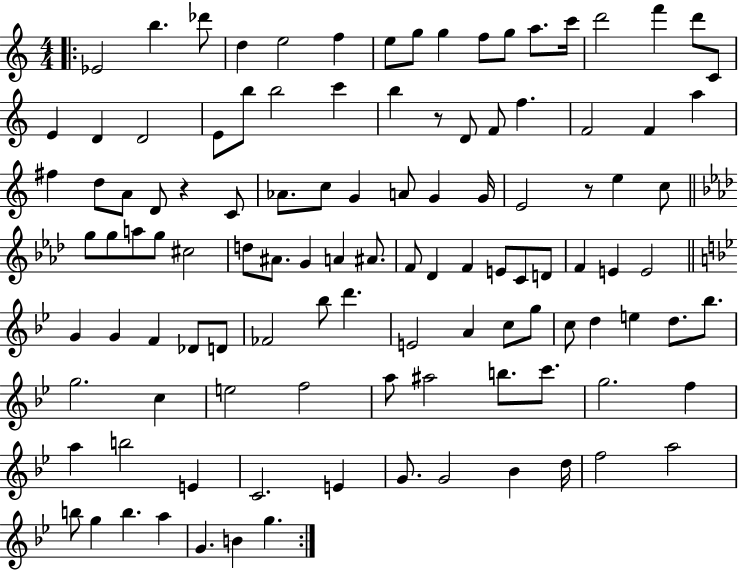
X:1
T:
M:4/4
L:1/8
K:C
|: _E4 b3 _d' | d2 e4 f2 | e g g2 f g a3/2 c'/2 | d'4 f'2 d' C |
E2 D2 D4 | E b b4 c'2 | b2 z D F f3 | F4 F2 a2 |
^f2 d A D z2 C | _A3/2 c G2 =A G2 G/2 | E4 z e2 c ||
K:Fm
g g =a g ^c4 | =d ^A3/2 G2 =A2 ^A3/2 | F D2 F2 =E C =D | F2 =E2 =E4 ||
K:Bb
G2 G2 F2 _D =D | _F4 b d'3 | =E4 A2 c g | c d2 =e2 d3/2 b3/2 |
g6 c2 | =e4 f4 | a ^a4 =b3/2 c'3/2 | g6 f2 |
a2 =b4 =E2 | C6 =E2 | G3/2 G4 B2 d/2 | f4 a4 |
=b g2 =b3 a2 | G3 =B2 g3 :|